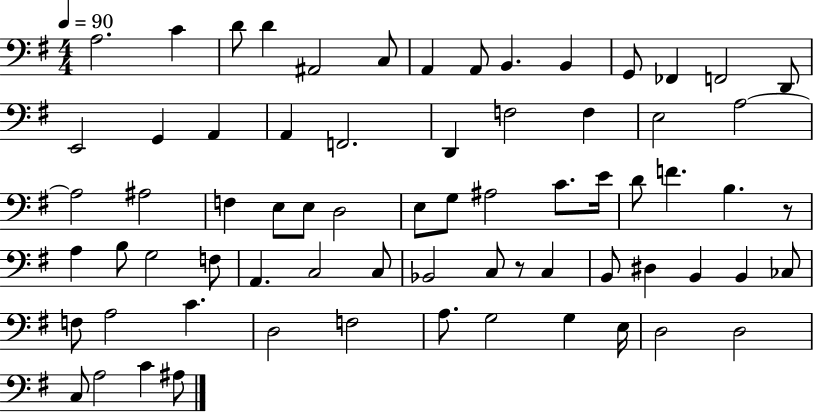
{
  \clef bass
  \numericTimeSignature
  \time 4/4
  \key g \major
  \tempo 4 = 90
  a2. c'4 | d'8 d'4 ais,2 c8 | a,4 a,8 b,4. b,4 | g,8 fes,4 f,2 d,8 | \break e,2 g,4 a,4 | a,4 f,2. | d,4 f2 f4 | e2 a2~ | \break a2 ais2 | f4 e8 e8 d2 | e8 g8 ais2 c'8. e'16 | d'8 f'4. b4. r8 | \break a4 b8 g2 f8 | a,4. c2 c8 | bes,2 c8 r8 c4 | b,8 dis4 b,4 b,4 ces8 | \break f8 a2 c'4. | d2 f2 | a8. g2 g4 e16 | d2 d2 | \break c8 a2 c'4 ais8 | \bar "|."
}